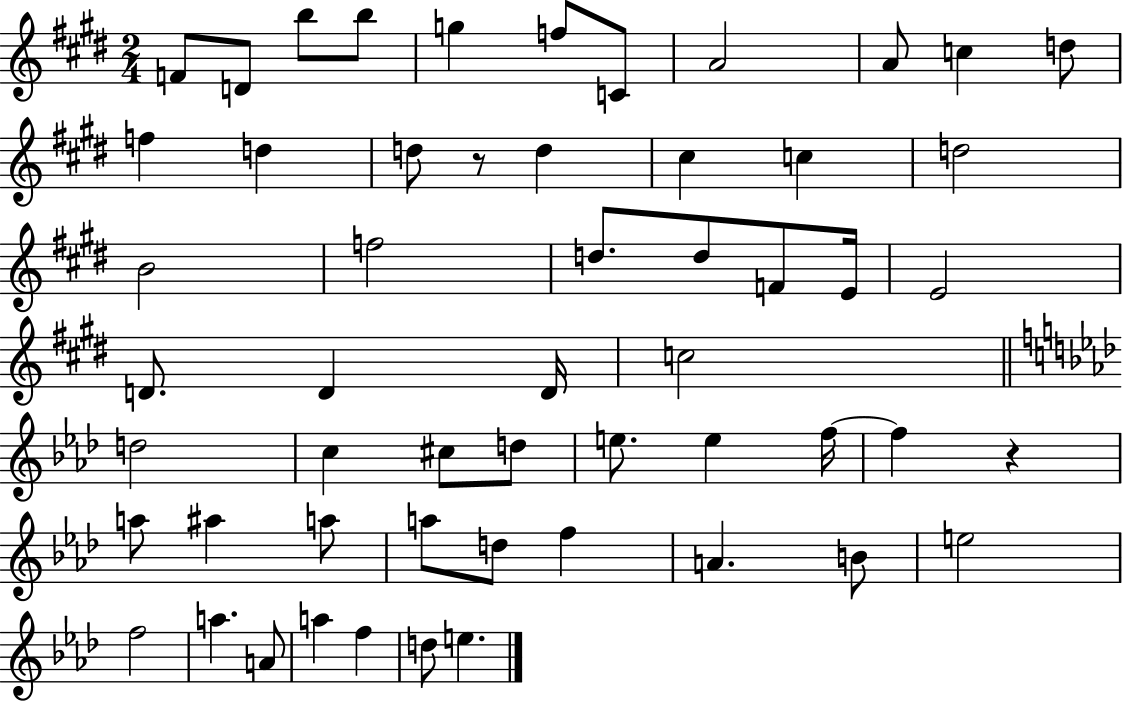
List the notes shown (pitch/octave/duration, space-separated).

F4/e D4/e B5/e B5/e G5/q F5/e C4/e A4/h A4/e C5/q D5/e F5/q D5/q D5/e R/e D5/q C#5/q C5/q D5/h B4/h F5/h D5/e. D5/e F4/e E4/s E4/h D4/e. D4/q D4/s C5/h D5/h C5/q C#5/e D5/e E5/e. E5/q F5/s F5/q R/q A5/e A#5/q A5/e A5/e D5/e F5/q A4/q. B4/e E5/h F5/h A5/q. A4/e A5/q F5/q D5/e E5/q.